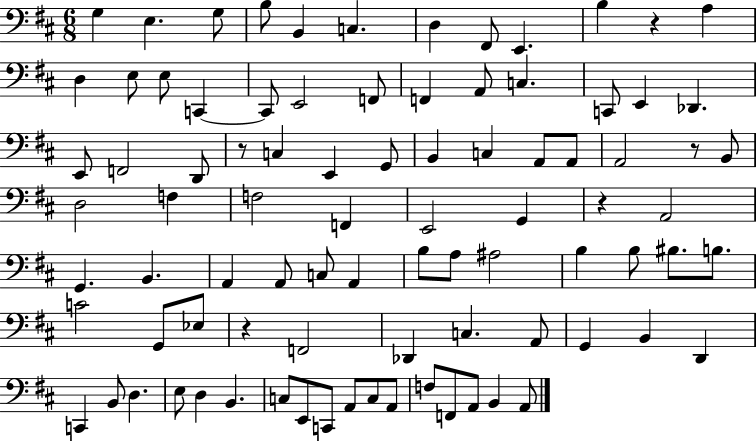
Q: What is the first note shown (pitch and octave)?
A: G3